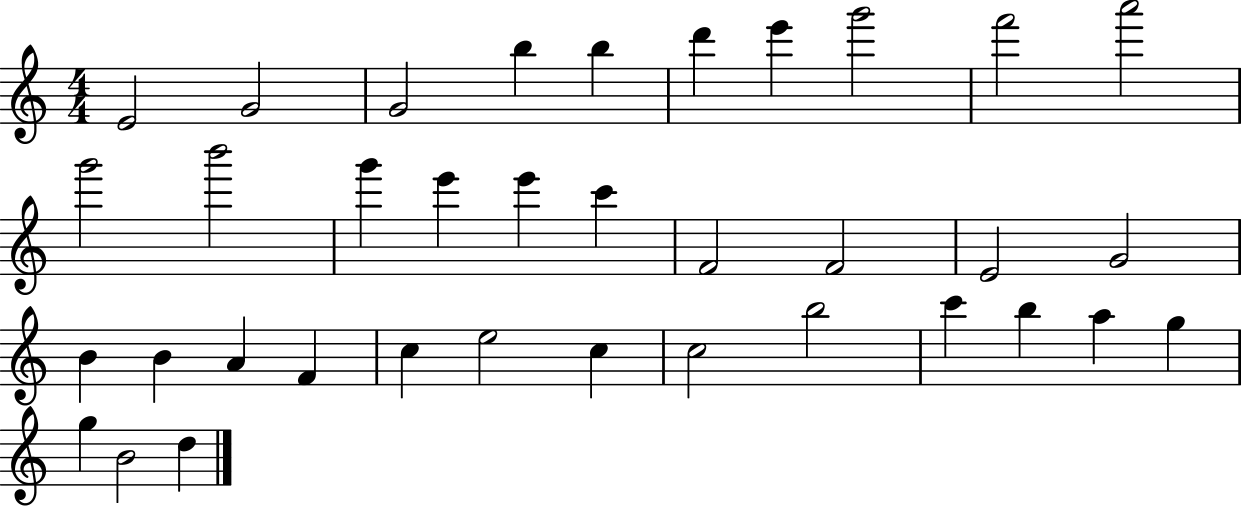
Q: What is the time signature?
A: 4/4